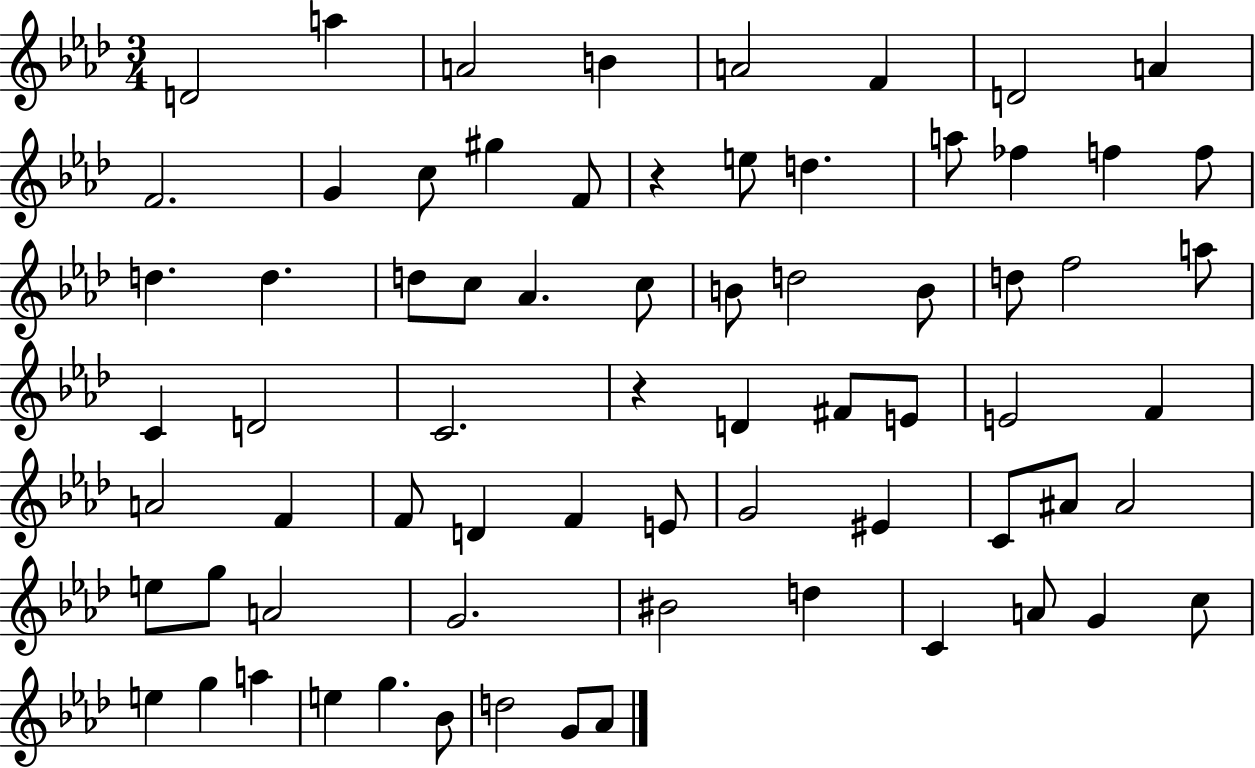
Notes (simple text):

D4/h A5/q A4/h B4/q A4/h F4/q D4/h A4/q F4/h. G4/q C5/e G#5/q F4/e R/q E5/e D5/q. A5/e Fb5/q F5/q F5/e D5/q. D5/q. D5/e C5/e Ab4/q. C5/e B4/e D5/h B4/e D5/e F5/h A5/e C4/q D4/h C4/h. R/q D4/q F#4/e E4/e E4/h F4/q A4/h F4/q F4/e D4/q F4/q E4/e G4/h E#4/q C4/e A#4/e A#4/h E5/e G5/e A4/h G4/h. B#4/h D5/q C4/q A4/e G4/q C5/e E5/q G5/q A5/q E5/q G5/q. Bb4/e D5/h G4/e Ab4/e